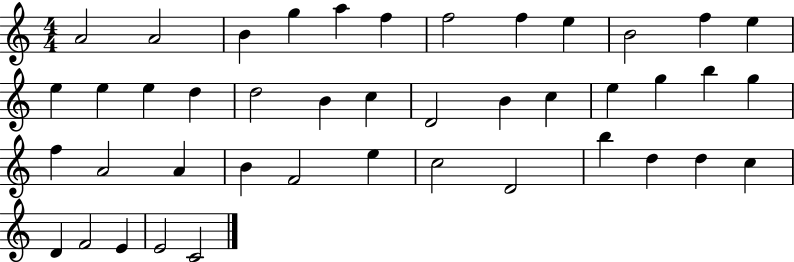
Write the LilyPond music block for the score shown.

{
  \clef treble
  \numericTimeSignature
  \time 4/4
  \key c \major
  a'2 a'2 | b'4 g''4 a''4 f''4 | f''2 f''4 e''4 | b'2 f''4 e''4 | \break e''4 e''4 e''4 d''4 | d''2 b'4 c''4 | d'2 b'4 c''4 | e''4 g''4 b''4 g''4 | \break f''4 a'2 a'4 | b'4 f'2 e''4 | c''2 d'2 | b''4 d''4 d''4 c''4 | \break d'4 f'2 e'4 | e'2 c'2 | \bar "|."
}